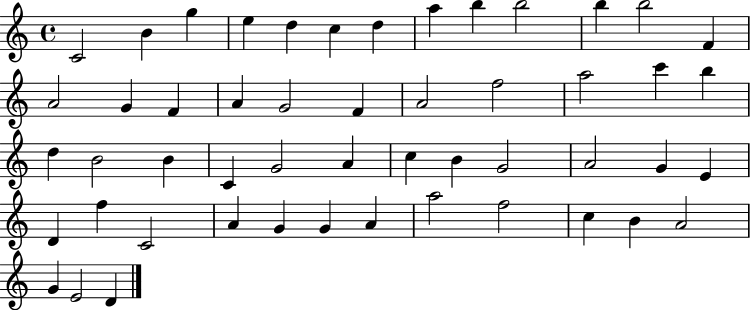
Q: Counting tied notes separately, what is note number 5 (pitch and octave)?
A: D5